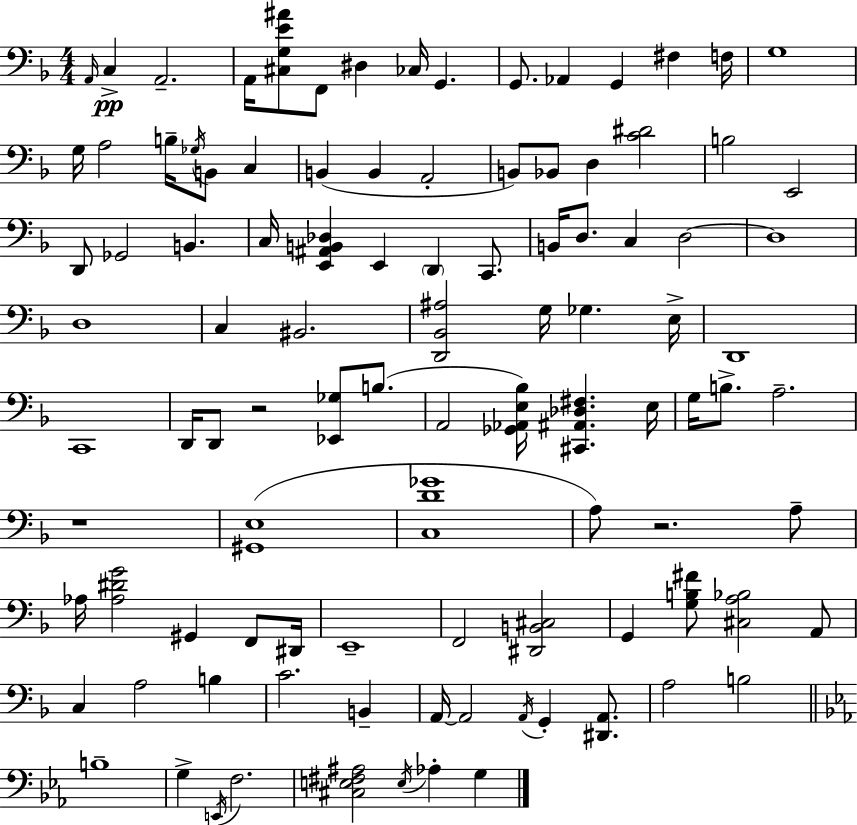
{
  \clef bass
  \numericTimeSignature
  \time 4/4
  \key d \minor
  \grace { a,16 }\pp c4-> a,2.-- | a,16 <cis g e' ais'>8 f,8 dis4 ces16 g,4. | g,8. aes,4 g,4 fis4 f16 | g1 | \break g16 a2 b16-- \acciaccatura { ges16 } b,8 c4 | b,4( b,4 a,2-. | b,8) bes,8 d4 <c' dis'>2 | b2 e,2 | \break d,8 ges,2 b,4. | c16 <e, ais, b, des>4 e,4 \parenthesize d,4 c,8. | b,16 d8. c4 d2~ | d1 | \break d1 | c4 bis,2. | <d, bes, ais>2 g16 ges4. e16-> | d,1 | \break c,1 | d,16 d,8 r2 <ees, ges>8 b8.( | a,2 <ges, aes, e bes>16) <cis, ais, des fis>4. e16 | g16 b8.-> a2.-- | \break r1 | <gis, e>1( | <c d' ges'>1 | a8) r2. a8-- | \break aes16 <aes dis' g'>2 gis,4 f,8 dis,16 | e,1-- | f,2 <dis, b, cis>2 | g,4 <g b fis'>8 <cis a bes>2 a,8 | \break c4 a2 b4 | c'2. b,4-- | a,16~ a,2 \acciaccatura { a,16 } g,4-. <dis, a,>8. | a2 b2 | \break \bar "||" \break \key c \minor b1-- | g4-> \acciaccatura { e,16 } f2. | <cis e fis ais>2 \acciaccatura { e16 } aes4-. g4 | \bar "|."
}